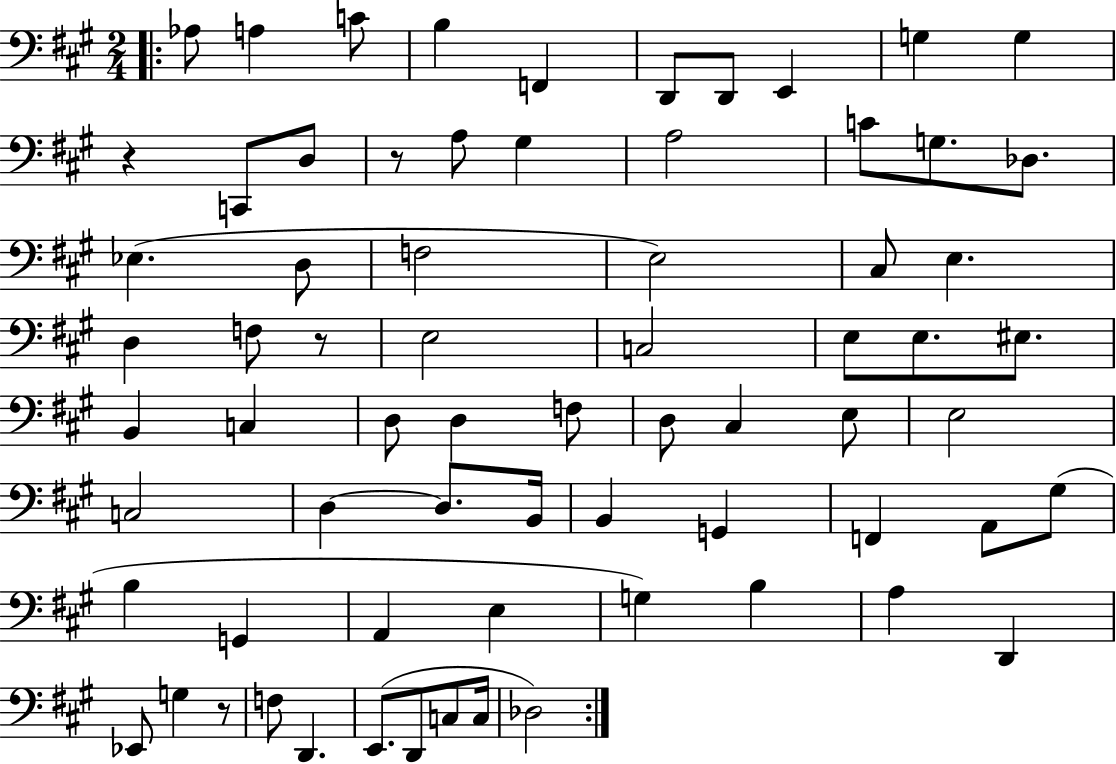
Ab3/e A3/q C4/e B3/q F2/q D2/e D2/e E2/q G3/q G3/q R/q C2/e D3/e R/e A3/e G#3/q A3/h C4/e G3/e. Db3/e. Eb3/q. D3/e F3/h E3/h C#3/e E3/q. D3/q F3/e R/e E3/h C3/h E3/e E3/e. E#3/e. B2/q C3/q D3/e D3/q F3/e D3/e C#3/q E3/e E3/h C3/h D3/q D3/e. B2/s B2/q G2/q F2/q A2/e G#3/e B3/q G2/q A2/q E3/q G3/q B3/q A3/q D2/q Eb2/e G3/q R/e F3/e D2/q. E2/e. D2/e C3/e C3/s Db3/h